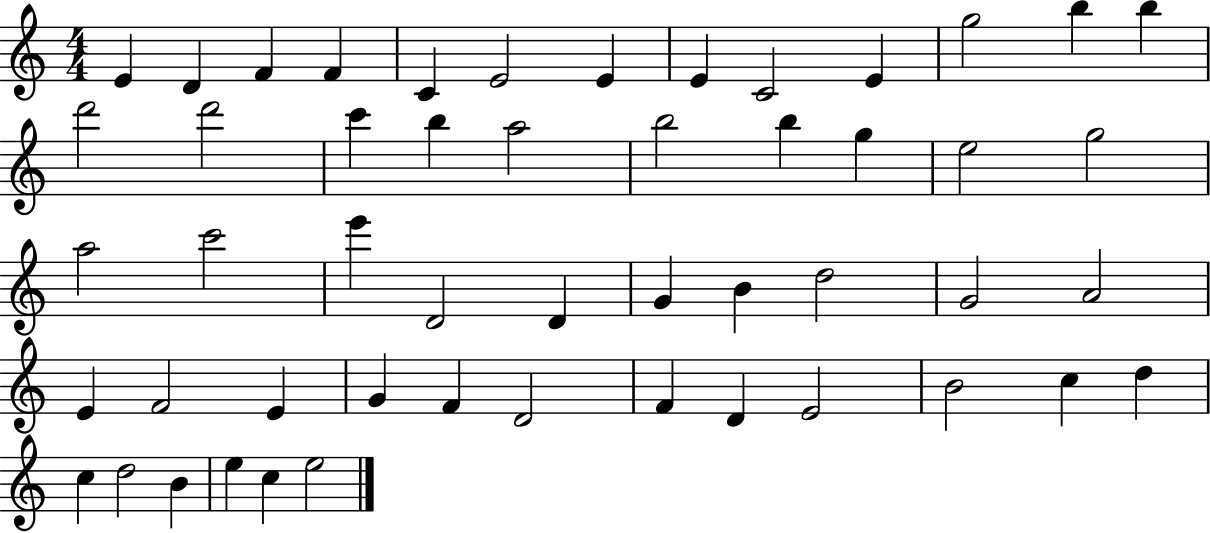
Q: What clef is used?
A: treble